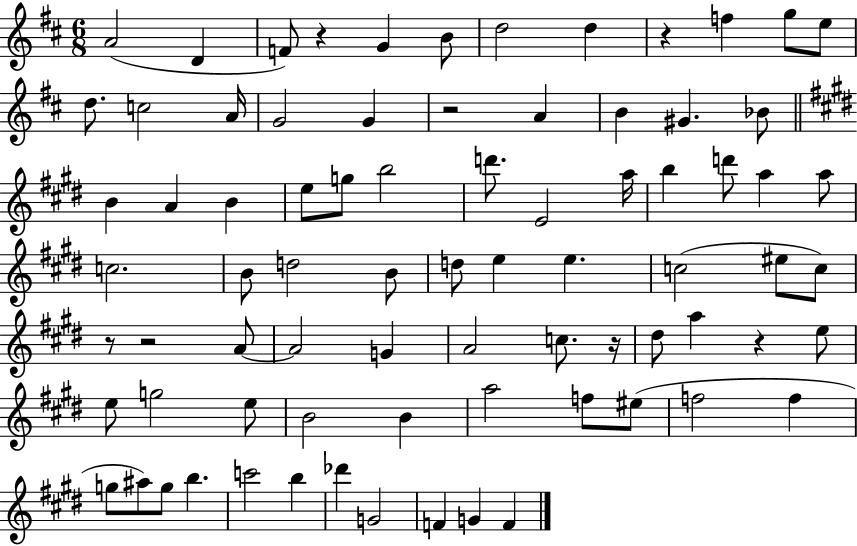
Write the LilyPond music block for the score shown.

{
  \clef treble
  \numericTimeSignature
  \time 6/8
  \key d \major
  a'2( d'4 | f'8) r4 g'4 b'8 | d''2 d''4 | r4 f''4 g''8 e''8 | \break d''8. c''2 a'16 | g'2 g'4 | r2 a'4 | b'4 gis'4. bes'8 | \break \bar "||" \break \key e \major b'4 a'4 b'4 | e''8 g''8 b''2 | d'''8. e'2 a''16 | b''4 d'''8 a''4 a''8 | \break c''2. | b'8 d''2 b'8 | d''8 e''4 e''4. | c''2( eis''8 c''8) | \break r8 r2 a'8~ | a'2 g'4 | a'2 c''8. r16 | dis''8 a''4 r4 e''8 | \break e''8 g''2 e''8 | b'2 b'4 | a''2 f''8 eis''8( | f''2 f''4 | \break g''8 ais''8) g''8 b''4. | c'''2 b''4 | des'''4 g'2 | f'4 g'4 f'4 | \break \bar "|."
}